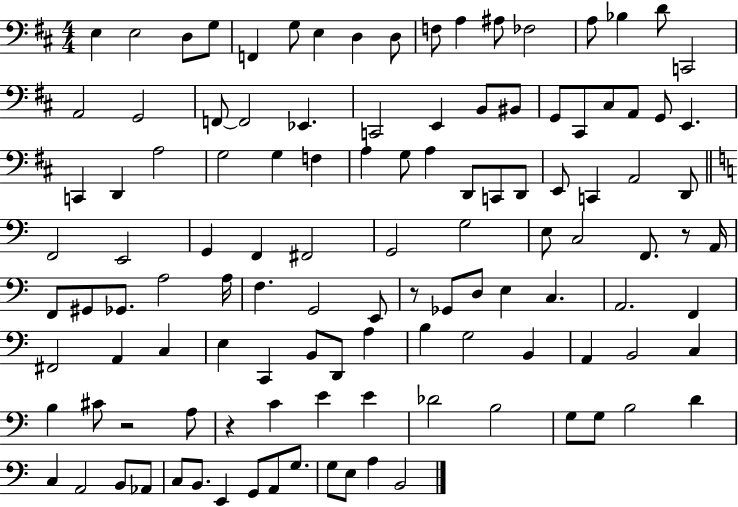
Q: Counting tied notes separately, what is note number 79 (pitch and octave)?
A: B2